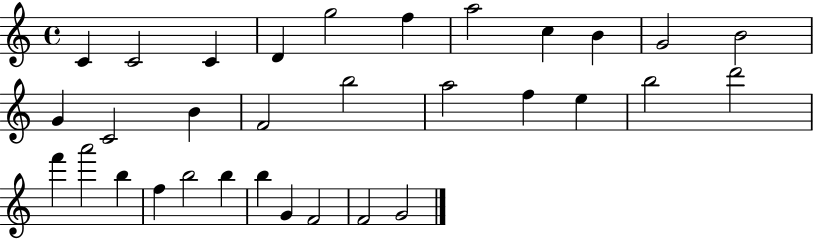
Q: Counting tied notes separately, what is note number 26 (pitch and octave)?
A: B5